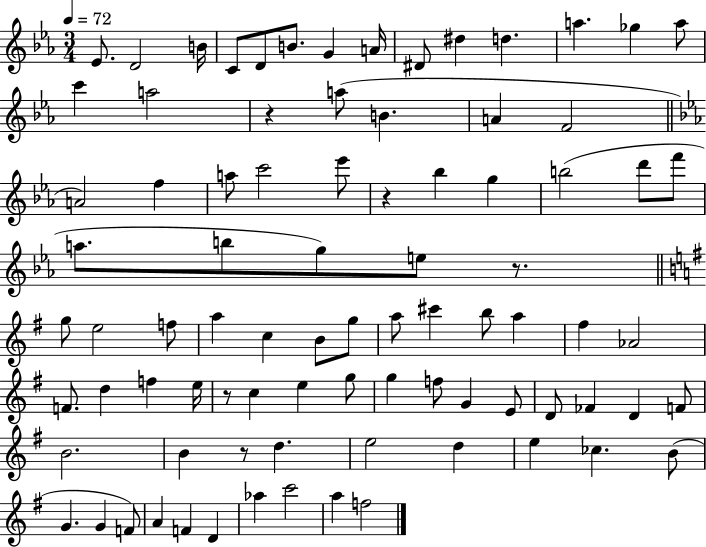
Eb4/e. D4/h B4/s C4/e D4/e B4/e. G4/q A4/s D#4/e D#5/q D5/q. A5/q. Gb5/q A5/e C6/q A5/h R/q A5/e B4/q. A4/q F4/h A4/h F5/q A5/e C6/h Eb6/e R/q Bb5/q G5/q B5/h D6/e F6/e A5/e. B5/e G5/e E5/e R/e. G5/e E5/h F5/e A5/q C5/q B4/e G5/e A5/e C#6/q B5/e A5/q F#5/q Ab4/h F4/e. D5/q F5/q E5/s R/e C5/q E5/q G5/e G5/q F5/e G4/q E4/e D4/e Fb4/q D4/q F4/e B4/h. B4/q R/e D5/q. E5/h D5/q E5/q Cb5/q. B4/e G4/q. G4/q F4/e A4/q F4/q D4/q Ab5/q C6/h A5/q F5/h